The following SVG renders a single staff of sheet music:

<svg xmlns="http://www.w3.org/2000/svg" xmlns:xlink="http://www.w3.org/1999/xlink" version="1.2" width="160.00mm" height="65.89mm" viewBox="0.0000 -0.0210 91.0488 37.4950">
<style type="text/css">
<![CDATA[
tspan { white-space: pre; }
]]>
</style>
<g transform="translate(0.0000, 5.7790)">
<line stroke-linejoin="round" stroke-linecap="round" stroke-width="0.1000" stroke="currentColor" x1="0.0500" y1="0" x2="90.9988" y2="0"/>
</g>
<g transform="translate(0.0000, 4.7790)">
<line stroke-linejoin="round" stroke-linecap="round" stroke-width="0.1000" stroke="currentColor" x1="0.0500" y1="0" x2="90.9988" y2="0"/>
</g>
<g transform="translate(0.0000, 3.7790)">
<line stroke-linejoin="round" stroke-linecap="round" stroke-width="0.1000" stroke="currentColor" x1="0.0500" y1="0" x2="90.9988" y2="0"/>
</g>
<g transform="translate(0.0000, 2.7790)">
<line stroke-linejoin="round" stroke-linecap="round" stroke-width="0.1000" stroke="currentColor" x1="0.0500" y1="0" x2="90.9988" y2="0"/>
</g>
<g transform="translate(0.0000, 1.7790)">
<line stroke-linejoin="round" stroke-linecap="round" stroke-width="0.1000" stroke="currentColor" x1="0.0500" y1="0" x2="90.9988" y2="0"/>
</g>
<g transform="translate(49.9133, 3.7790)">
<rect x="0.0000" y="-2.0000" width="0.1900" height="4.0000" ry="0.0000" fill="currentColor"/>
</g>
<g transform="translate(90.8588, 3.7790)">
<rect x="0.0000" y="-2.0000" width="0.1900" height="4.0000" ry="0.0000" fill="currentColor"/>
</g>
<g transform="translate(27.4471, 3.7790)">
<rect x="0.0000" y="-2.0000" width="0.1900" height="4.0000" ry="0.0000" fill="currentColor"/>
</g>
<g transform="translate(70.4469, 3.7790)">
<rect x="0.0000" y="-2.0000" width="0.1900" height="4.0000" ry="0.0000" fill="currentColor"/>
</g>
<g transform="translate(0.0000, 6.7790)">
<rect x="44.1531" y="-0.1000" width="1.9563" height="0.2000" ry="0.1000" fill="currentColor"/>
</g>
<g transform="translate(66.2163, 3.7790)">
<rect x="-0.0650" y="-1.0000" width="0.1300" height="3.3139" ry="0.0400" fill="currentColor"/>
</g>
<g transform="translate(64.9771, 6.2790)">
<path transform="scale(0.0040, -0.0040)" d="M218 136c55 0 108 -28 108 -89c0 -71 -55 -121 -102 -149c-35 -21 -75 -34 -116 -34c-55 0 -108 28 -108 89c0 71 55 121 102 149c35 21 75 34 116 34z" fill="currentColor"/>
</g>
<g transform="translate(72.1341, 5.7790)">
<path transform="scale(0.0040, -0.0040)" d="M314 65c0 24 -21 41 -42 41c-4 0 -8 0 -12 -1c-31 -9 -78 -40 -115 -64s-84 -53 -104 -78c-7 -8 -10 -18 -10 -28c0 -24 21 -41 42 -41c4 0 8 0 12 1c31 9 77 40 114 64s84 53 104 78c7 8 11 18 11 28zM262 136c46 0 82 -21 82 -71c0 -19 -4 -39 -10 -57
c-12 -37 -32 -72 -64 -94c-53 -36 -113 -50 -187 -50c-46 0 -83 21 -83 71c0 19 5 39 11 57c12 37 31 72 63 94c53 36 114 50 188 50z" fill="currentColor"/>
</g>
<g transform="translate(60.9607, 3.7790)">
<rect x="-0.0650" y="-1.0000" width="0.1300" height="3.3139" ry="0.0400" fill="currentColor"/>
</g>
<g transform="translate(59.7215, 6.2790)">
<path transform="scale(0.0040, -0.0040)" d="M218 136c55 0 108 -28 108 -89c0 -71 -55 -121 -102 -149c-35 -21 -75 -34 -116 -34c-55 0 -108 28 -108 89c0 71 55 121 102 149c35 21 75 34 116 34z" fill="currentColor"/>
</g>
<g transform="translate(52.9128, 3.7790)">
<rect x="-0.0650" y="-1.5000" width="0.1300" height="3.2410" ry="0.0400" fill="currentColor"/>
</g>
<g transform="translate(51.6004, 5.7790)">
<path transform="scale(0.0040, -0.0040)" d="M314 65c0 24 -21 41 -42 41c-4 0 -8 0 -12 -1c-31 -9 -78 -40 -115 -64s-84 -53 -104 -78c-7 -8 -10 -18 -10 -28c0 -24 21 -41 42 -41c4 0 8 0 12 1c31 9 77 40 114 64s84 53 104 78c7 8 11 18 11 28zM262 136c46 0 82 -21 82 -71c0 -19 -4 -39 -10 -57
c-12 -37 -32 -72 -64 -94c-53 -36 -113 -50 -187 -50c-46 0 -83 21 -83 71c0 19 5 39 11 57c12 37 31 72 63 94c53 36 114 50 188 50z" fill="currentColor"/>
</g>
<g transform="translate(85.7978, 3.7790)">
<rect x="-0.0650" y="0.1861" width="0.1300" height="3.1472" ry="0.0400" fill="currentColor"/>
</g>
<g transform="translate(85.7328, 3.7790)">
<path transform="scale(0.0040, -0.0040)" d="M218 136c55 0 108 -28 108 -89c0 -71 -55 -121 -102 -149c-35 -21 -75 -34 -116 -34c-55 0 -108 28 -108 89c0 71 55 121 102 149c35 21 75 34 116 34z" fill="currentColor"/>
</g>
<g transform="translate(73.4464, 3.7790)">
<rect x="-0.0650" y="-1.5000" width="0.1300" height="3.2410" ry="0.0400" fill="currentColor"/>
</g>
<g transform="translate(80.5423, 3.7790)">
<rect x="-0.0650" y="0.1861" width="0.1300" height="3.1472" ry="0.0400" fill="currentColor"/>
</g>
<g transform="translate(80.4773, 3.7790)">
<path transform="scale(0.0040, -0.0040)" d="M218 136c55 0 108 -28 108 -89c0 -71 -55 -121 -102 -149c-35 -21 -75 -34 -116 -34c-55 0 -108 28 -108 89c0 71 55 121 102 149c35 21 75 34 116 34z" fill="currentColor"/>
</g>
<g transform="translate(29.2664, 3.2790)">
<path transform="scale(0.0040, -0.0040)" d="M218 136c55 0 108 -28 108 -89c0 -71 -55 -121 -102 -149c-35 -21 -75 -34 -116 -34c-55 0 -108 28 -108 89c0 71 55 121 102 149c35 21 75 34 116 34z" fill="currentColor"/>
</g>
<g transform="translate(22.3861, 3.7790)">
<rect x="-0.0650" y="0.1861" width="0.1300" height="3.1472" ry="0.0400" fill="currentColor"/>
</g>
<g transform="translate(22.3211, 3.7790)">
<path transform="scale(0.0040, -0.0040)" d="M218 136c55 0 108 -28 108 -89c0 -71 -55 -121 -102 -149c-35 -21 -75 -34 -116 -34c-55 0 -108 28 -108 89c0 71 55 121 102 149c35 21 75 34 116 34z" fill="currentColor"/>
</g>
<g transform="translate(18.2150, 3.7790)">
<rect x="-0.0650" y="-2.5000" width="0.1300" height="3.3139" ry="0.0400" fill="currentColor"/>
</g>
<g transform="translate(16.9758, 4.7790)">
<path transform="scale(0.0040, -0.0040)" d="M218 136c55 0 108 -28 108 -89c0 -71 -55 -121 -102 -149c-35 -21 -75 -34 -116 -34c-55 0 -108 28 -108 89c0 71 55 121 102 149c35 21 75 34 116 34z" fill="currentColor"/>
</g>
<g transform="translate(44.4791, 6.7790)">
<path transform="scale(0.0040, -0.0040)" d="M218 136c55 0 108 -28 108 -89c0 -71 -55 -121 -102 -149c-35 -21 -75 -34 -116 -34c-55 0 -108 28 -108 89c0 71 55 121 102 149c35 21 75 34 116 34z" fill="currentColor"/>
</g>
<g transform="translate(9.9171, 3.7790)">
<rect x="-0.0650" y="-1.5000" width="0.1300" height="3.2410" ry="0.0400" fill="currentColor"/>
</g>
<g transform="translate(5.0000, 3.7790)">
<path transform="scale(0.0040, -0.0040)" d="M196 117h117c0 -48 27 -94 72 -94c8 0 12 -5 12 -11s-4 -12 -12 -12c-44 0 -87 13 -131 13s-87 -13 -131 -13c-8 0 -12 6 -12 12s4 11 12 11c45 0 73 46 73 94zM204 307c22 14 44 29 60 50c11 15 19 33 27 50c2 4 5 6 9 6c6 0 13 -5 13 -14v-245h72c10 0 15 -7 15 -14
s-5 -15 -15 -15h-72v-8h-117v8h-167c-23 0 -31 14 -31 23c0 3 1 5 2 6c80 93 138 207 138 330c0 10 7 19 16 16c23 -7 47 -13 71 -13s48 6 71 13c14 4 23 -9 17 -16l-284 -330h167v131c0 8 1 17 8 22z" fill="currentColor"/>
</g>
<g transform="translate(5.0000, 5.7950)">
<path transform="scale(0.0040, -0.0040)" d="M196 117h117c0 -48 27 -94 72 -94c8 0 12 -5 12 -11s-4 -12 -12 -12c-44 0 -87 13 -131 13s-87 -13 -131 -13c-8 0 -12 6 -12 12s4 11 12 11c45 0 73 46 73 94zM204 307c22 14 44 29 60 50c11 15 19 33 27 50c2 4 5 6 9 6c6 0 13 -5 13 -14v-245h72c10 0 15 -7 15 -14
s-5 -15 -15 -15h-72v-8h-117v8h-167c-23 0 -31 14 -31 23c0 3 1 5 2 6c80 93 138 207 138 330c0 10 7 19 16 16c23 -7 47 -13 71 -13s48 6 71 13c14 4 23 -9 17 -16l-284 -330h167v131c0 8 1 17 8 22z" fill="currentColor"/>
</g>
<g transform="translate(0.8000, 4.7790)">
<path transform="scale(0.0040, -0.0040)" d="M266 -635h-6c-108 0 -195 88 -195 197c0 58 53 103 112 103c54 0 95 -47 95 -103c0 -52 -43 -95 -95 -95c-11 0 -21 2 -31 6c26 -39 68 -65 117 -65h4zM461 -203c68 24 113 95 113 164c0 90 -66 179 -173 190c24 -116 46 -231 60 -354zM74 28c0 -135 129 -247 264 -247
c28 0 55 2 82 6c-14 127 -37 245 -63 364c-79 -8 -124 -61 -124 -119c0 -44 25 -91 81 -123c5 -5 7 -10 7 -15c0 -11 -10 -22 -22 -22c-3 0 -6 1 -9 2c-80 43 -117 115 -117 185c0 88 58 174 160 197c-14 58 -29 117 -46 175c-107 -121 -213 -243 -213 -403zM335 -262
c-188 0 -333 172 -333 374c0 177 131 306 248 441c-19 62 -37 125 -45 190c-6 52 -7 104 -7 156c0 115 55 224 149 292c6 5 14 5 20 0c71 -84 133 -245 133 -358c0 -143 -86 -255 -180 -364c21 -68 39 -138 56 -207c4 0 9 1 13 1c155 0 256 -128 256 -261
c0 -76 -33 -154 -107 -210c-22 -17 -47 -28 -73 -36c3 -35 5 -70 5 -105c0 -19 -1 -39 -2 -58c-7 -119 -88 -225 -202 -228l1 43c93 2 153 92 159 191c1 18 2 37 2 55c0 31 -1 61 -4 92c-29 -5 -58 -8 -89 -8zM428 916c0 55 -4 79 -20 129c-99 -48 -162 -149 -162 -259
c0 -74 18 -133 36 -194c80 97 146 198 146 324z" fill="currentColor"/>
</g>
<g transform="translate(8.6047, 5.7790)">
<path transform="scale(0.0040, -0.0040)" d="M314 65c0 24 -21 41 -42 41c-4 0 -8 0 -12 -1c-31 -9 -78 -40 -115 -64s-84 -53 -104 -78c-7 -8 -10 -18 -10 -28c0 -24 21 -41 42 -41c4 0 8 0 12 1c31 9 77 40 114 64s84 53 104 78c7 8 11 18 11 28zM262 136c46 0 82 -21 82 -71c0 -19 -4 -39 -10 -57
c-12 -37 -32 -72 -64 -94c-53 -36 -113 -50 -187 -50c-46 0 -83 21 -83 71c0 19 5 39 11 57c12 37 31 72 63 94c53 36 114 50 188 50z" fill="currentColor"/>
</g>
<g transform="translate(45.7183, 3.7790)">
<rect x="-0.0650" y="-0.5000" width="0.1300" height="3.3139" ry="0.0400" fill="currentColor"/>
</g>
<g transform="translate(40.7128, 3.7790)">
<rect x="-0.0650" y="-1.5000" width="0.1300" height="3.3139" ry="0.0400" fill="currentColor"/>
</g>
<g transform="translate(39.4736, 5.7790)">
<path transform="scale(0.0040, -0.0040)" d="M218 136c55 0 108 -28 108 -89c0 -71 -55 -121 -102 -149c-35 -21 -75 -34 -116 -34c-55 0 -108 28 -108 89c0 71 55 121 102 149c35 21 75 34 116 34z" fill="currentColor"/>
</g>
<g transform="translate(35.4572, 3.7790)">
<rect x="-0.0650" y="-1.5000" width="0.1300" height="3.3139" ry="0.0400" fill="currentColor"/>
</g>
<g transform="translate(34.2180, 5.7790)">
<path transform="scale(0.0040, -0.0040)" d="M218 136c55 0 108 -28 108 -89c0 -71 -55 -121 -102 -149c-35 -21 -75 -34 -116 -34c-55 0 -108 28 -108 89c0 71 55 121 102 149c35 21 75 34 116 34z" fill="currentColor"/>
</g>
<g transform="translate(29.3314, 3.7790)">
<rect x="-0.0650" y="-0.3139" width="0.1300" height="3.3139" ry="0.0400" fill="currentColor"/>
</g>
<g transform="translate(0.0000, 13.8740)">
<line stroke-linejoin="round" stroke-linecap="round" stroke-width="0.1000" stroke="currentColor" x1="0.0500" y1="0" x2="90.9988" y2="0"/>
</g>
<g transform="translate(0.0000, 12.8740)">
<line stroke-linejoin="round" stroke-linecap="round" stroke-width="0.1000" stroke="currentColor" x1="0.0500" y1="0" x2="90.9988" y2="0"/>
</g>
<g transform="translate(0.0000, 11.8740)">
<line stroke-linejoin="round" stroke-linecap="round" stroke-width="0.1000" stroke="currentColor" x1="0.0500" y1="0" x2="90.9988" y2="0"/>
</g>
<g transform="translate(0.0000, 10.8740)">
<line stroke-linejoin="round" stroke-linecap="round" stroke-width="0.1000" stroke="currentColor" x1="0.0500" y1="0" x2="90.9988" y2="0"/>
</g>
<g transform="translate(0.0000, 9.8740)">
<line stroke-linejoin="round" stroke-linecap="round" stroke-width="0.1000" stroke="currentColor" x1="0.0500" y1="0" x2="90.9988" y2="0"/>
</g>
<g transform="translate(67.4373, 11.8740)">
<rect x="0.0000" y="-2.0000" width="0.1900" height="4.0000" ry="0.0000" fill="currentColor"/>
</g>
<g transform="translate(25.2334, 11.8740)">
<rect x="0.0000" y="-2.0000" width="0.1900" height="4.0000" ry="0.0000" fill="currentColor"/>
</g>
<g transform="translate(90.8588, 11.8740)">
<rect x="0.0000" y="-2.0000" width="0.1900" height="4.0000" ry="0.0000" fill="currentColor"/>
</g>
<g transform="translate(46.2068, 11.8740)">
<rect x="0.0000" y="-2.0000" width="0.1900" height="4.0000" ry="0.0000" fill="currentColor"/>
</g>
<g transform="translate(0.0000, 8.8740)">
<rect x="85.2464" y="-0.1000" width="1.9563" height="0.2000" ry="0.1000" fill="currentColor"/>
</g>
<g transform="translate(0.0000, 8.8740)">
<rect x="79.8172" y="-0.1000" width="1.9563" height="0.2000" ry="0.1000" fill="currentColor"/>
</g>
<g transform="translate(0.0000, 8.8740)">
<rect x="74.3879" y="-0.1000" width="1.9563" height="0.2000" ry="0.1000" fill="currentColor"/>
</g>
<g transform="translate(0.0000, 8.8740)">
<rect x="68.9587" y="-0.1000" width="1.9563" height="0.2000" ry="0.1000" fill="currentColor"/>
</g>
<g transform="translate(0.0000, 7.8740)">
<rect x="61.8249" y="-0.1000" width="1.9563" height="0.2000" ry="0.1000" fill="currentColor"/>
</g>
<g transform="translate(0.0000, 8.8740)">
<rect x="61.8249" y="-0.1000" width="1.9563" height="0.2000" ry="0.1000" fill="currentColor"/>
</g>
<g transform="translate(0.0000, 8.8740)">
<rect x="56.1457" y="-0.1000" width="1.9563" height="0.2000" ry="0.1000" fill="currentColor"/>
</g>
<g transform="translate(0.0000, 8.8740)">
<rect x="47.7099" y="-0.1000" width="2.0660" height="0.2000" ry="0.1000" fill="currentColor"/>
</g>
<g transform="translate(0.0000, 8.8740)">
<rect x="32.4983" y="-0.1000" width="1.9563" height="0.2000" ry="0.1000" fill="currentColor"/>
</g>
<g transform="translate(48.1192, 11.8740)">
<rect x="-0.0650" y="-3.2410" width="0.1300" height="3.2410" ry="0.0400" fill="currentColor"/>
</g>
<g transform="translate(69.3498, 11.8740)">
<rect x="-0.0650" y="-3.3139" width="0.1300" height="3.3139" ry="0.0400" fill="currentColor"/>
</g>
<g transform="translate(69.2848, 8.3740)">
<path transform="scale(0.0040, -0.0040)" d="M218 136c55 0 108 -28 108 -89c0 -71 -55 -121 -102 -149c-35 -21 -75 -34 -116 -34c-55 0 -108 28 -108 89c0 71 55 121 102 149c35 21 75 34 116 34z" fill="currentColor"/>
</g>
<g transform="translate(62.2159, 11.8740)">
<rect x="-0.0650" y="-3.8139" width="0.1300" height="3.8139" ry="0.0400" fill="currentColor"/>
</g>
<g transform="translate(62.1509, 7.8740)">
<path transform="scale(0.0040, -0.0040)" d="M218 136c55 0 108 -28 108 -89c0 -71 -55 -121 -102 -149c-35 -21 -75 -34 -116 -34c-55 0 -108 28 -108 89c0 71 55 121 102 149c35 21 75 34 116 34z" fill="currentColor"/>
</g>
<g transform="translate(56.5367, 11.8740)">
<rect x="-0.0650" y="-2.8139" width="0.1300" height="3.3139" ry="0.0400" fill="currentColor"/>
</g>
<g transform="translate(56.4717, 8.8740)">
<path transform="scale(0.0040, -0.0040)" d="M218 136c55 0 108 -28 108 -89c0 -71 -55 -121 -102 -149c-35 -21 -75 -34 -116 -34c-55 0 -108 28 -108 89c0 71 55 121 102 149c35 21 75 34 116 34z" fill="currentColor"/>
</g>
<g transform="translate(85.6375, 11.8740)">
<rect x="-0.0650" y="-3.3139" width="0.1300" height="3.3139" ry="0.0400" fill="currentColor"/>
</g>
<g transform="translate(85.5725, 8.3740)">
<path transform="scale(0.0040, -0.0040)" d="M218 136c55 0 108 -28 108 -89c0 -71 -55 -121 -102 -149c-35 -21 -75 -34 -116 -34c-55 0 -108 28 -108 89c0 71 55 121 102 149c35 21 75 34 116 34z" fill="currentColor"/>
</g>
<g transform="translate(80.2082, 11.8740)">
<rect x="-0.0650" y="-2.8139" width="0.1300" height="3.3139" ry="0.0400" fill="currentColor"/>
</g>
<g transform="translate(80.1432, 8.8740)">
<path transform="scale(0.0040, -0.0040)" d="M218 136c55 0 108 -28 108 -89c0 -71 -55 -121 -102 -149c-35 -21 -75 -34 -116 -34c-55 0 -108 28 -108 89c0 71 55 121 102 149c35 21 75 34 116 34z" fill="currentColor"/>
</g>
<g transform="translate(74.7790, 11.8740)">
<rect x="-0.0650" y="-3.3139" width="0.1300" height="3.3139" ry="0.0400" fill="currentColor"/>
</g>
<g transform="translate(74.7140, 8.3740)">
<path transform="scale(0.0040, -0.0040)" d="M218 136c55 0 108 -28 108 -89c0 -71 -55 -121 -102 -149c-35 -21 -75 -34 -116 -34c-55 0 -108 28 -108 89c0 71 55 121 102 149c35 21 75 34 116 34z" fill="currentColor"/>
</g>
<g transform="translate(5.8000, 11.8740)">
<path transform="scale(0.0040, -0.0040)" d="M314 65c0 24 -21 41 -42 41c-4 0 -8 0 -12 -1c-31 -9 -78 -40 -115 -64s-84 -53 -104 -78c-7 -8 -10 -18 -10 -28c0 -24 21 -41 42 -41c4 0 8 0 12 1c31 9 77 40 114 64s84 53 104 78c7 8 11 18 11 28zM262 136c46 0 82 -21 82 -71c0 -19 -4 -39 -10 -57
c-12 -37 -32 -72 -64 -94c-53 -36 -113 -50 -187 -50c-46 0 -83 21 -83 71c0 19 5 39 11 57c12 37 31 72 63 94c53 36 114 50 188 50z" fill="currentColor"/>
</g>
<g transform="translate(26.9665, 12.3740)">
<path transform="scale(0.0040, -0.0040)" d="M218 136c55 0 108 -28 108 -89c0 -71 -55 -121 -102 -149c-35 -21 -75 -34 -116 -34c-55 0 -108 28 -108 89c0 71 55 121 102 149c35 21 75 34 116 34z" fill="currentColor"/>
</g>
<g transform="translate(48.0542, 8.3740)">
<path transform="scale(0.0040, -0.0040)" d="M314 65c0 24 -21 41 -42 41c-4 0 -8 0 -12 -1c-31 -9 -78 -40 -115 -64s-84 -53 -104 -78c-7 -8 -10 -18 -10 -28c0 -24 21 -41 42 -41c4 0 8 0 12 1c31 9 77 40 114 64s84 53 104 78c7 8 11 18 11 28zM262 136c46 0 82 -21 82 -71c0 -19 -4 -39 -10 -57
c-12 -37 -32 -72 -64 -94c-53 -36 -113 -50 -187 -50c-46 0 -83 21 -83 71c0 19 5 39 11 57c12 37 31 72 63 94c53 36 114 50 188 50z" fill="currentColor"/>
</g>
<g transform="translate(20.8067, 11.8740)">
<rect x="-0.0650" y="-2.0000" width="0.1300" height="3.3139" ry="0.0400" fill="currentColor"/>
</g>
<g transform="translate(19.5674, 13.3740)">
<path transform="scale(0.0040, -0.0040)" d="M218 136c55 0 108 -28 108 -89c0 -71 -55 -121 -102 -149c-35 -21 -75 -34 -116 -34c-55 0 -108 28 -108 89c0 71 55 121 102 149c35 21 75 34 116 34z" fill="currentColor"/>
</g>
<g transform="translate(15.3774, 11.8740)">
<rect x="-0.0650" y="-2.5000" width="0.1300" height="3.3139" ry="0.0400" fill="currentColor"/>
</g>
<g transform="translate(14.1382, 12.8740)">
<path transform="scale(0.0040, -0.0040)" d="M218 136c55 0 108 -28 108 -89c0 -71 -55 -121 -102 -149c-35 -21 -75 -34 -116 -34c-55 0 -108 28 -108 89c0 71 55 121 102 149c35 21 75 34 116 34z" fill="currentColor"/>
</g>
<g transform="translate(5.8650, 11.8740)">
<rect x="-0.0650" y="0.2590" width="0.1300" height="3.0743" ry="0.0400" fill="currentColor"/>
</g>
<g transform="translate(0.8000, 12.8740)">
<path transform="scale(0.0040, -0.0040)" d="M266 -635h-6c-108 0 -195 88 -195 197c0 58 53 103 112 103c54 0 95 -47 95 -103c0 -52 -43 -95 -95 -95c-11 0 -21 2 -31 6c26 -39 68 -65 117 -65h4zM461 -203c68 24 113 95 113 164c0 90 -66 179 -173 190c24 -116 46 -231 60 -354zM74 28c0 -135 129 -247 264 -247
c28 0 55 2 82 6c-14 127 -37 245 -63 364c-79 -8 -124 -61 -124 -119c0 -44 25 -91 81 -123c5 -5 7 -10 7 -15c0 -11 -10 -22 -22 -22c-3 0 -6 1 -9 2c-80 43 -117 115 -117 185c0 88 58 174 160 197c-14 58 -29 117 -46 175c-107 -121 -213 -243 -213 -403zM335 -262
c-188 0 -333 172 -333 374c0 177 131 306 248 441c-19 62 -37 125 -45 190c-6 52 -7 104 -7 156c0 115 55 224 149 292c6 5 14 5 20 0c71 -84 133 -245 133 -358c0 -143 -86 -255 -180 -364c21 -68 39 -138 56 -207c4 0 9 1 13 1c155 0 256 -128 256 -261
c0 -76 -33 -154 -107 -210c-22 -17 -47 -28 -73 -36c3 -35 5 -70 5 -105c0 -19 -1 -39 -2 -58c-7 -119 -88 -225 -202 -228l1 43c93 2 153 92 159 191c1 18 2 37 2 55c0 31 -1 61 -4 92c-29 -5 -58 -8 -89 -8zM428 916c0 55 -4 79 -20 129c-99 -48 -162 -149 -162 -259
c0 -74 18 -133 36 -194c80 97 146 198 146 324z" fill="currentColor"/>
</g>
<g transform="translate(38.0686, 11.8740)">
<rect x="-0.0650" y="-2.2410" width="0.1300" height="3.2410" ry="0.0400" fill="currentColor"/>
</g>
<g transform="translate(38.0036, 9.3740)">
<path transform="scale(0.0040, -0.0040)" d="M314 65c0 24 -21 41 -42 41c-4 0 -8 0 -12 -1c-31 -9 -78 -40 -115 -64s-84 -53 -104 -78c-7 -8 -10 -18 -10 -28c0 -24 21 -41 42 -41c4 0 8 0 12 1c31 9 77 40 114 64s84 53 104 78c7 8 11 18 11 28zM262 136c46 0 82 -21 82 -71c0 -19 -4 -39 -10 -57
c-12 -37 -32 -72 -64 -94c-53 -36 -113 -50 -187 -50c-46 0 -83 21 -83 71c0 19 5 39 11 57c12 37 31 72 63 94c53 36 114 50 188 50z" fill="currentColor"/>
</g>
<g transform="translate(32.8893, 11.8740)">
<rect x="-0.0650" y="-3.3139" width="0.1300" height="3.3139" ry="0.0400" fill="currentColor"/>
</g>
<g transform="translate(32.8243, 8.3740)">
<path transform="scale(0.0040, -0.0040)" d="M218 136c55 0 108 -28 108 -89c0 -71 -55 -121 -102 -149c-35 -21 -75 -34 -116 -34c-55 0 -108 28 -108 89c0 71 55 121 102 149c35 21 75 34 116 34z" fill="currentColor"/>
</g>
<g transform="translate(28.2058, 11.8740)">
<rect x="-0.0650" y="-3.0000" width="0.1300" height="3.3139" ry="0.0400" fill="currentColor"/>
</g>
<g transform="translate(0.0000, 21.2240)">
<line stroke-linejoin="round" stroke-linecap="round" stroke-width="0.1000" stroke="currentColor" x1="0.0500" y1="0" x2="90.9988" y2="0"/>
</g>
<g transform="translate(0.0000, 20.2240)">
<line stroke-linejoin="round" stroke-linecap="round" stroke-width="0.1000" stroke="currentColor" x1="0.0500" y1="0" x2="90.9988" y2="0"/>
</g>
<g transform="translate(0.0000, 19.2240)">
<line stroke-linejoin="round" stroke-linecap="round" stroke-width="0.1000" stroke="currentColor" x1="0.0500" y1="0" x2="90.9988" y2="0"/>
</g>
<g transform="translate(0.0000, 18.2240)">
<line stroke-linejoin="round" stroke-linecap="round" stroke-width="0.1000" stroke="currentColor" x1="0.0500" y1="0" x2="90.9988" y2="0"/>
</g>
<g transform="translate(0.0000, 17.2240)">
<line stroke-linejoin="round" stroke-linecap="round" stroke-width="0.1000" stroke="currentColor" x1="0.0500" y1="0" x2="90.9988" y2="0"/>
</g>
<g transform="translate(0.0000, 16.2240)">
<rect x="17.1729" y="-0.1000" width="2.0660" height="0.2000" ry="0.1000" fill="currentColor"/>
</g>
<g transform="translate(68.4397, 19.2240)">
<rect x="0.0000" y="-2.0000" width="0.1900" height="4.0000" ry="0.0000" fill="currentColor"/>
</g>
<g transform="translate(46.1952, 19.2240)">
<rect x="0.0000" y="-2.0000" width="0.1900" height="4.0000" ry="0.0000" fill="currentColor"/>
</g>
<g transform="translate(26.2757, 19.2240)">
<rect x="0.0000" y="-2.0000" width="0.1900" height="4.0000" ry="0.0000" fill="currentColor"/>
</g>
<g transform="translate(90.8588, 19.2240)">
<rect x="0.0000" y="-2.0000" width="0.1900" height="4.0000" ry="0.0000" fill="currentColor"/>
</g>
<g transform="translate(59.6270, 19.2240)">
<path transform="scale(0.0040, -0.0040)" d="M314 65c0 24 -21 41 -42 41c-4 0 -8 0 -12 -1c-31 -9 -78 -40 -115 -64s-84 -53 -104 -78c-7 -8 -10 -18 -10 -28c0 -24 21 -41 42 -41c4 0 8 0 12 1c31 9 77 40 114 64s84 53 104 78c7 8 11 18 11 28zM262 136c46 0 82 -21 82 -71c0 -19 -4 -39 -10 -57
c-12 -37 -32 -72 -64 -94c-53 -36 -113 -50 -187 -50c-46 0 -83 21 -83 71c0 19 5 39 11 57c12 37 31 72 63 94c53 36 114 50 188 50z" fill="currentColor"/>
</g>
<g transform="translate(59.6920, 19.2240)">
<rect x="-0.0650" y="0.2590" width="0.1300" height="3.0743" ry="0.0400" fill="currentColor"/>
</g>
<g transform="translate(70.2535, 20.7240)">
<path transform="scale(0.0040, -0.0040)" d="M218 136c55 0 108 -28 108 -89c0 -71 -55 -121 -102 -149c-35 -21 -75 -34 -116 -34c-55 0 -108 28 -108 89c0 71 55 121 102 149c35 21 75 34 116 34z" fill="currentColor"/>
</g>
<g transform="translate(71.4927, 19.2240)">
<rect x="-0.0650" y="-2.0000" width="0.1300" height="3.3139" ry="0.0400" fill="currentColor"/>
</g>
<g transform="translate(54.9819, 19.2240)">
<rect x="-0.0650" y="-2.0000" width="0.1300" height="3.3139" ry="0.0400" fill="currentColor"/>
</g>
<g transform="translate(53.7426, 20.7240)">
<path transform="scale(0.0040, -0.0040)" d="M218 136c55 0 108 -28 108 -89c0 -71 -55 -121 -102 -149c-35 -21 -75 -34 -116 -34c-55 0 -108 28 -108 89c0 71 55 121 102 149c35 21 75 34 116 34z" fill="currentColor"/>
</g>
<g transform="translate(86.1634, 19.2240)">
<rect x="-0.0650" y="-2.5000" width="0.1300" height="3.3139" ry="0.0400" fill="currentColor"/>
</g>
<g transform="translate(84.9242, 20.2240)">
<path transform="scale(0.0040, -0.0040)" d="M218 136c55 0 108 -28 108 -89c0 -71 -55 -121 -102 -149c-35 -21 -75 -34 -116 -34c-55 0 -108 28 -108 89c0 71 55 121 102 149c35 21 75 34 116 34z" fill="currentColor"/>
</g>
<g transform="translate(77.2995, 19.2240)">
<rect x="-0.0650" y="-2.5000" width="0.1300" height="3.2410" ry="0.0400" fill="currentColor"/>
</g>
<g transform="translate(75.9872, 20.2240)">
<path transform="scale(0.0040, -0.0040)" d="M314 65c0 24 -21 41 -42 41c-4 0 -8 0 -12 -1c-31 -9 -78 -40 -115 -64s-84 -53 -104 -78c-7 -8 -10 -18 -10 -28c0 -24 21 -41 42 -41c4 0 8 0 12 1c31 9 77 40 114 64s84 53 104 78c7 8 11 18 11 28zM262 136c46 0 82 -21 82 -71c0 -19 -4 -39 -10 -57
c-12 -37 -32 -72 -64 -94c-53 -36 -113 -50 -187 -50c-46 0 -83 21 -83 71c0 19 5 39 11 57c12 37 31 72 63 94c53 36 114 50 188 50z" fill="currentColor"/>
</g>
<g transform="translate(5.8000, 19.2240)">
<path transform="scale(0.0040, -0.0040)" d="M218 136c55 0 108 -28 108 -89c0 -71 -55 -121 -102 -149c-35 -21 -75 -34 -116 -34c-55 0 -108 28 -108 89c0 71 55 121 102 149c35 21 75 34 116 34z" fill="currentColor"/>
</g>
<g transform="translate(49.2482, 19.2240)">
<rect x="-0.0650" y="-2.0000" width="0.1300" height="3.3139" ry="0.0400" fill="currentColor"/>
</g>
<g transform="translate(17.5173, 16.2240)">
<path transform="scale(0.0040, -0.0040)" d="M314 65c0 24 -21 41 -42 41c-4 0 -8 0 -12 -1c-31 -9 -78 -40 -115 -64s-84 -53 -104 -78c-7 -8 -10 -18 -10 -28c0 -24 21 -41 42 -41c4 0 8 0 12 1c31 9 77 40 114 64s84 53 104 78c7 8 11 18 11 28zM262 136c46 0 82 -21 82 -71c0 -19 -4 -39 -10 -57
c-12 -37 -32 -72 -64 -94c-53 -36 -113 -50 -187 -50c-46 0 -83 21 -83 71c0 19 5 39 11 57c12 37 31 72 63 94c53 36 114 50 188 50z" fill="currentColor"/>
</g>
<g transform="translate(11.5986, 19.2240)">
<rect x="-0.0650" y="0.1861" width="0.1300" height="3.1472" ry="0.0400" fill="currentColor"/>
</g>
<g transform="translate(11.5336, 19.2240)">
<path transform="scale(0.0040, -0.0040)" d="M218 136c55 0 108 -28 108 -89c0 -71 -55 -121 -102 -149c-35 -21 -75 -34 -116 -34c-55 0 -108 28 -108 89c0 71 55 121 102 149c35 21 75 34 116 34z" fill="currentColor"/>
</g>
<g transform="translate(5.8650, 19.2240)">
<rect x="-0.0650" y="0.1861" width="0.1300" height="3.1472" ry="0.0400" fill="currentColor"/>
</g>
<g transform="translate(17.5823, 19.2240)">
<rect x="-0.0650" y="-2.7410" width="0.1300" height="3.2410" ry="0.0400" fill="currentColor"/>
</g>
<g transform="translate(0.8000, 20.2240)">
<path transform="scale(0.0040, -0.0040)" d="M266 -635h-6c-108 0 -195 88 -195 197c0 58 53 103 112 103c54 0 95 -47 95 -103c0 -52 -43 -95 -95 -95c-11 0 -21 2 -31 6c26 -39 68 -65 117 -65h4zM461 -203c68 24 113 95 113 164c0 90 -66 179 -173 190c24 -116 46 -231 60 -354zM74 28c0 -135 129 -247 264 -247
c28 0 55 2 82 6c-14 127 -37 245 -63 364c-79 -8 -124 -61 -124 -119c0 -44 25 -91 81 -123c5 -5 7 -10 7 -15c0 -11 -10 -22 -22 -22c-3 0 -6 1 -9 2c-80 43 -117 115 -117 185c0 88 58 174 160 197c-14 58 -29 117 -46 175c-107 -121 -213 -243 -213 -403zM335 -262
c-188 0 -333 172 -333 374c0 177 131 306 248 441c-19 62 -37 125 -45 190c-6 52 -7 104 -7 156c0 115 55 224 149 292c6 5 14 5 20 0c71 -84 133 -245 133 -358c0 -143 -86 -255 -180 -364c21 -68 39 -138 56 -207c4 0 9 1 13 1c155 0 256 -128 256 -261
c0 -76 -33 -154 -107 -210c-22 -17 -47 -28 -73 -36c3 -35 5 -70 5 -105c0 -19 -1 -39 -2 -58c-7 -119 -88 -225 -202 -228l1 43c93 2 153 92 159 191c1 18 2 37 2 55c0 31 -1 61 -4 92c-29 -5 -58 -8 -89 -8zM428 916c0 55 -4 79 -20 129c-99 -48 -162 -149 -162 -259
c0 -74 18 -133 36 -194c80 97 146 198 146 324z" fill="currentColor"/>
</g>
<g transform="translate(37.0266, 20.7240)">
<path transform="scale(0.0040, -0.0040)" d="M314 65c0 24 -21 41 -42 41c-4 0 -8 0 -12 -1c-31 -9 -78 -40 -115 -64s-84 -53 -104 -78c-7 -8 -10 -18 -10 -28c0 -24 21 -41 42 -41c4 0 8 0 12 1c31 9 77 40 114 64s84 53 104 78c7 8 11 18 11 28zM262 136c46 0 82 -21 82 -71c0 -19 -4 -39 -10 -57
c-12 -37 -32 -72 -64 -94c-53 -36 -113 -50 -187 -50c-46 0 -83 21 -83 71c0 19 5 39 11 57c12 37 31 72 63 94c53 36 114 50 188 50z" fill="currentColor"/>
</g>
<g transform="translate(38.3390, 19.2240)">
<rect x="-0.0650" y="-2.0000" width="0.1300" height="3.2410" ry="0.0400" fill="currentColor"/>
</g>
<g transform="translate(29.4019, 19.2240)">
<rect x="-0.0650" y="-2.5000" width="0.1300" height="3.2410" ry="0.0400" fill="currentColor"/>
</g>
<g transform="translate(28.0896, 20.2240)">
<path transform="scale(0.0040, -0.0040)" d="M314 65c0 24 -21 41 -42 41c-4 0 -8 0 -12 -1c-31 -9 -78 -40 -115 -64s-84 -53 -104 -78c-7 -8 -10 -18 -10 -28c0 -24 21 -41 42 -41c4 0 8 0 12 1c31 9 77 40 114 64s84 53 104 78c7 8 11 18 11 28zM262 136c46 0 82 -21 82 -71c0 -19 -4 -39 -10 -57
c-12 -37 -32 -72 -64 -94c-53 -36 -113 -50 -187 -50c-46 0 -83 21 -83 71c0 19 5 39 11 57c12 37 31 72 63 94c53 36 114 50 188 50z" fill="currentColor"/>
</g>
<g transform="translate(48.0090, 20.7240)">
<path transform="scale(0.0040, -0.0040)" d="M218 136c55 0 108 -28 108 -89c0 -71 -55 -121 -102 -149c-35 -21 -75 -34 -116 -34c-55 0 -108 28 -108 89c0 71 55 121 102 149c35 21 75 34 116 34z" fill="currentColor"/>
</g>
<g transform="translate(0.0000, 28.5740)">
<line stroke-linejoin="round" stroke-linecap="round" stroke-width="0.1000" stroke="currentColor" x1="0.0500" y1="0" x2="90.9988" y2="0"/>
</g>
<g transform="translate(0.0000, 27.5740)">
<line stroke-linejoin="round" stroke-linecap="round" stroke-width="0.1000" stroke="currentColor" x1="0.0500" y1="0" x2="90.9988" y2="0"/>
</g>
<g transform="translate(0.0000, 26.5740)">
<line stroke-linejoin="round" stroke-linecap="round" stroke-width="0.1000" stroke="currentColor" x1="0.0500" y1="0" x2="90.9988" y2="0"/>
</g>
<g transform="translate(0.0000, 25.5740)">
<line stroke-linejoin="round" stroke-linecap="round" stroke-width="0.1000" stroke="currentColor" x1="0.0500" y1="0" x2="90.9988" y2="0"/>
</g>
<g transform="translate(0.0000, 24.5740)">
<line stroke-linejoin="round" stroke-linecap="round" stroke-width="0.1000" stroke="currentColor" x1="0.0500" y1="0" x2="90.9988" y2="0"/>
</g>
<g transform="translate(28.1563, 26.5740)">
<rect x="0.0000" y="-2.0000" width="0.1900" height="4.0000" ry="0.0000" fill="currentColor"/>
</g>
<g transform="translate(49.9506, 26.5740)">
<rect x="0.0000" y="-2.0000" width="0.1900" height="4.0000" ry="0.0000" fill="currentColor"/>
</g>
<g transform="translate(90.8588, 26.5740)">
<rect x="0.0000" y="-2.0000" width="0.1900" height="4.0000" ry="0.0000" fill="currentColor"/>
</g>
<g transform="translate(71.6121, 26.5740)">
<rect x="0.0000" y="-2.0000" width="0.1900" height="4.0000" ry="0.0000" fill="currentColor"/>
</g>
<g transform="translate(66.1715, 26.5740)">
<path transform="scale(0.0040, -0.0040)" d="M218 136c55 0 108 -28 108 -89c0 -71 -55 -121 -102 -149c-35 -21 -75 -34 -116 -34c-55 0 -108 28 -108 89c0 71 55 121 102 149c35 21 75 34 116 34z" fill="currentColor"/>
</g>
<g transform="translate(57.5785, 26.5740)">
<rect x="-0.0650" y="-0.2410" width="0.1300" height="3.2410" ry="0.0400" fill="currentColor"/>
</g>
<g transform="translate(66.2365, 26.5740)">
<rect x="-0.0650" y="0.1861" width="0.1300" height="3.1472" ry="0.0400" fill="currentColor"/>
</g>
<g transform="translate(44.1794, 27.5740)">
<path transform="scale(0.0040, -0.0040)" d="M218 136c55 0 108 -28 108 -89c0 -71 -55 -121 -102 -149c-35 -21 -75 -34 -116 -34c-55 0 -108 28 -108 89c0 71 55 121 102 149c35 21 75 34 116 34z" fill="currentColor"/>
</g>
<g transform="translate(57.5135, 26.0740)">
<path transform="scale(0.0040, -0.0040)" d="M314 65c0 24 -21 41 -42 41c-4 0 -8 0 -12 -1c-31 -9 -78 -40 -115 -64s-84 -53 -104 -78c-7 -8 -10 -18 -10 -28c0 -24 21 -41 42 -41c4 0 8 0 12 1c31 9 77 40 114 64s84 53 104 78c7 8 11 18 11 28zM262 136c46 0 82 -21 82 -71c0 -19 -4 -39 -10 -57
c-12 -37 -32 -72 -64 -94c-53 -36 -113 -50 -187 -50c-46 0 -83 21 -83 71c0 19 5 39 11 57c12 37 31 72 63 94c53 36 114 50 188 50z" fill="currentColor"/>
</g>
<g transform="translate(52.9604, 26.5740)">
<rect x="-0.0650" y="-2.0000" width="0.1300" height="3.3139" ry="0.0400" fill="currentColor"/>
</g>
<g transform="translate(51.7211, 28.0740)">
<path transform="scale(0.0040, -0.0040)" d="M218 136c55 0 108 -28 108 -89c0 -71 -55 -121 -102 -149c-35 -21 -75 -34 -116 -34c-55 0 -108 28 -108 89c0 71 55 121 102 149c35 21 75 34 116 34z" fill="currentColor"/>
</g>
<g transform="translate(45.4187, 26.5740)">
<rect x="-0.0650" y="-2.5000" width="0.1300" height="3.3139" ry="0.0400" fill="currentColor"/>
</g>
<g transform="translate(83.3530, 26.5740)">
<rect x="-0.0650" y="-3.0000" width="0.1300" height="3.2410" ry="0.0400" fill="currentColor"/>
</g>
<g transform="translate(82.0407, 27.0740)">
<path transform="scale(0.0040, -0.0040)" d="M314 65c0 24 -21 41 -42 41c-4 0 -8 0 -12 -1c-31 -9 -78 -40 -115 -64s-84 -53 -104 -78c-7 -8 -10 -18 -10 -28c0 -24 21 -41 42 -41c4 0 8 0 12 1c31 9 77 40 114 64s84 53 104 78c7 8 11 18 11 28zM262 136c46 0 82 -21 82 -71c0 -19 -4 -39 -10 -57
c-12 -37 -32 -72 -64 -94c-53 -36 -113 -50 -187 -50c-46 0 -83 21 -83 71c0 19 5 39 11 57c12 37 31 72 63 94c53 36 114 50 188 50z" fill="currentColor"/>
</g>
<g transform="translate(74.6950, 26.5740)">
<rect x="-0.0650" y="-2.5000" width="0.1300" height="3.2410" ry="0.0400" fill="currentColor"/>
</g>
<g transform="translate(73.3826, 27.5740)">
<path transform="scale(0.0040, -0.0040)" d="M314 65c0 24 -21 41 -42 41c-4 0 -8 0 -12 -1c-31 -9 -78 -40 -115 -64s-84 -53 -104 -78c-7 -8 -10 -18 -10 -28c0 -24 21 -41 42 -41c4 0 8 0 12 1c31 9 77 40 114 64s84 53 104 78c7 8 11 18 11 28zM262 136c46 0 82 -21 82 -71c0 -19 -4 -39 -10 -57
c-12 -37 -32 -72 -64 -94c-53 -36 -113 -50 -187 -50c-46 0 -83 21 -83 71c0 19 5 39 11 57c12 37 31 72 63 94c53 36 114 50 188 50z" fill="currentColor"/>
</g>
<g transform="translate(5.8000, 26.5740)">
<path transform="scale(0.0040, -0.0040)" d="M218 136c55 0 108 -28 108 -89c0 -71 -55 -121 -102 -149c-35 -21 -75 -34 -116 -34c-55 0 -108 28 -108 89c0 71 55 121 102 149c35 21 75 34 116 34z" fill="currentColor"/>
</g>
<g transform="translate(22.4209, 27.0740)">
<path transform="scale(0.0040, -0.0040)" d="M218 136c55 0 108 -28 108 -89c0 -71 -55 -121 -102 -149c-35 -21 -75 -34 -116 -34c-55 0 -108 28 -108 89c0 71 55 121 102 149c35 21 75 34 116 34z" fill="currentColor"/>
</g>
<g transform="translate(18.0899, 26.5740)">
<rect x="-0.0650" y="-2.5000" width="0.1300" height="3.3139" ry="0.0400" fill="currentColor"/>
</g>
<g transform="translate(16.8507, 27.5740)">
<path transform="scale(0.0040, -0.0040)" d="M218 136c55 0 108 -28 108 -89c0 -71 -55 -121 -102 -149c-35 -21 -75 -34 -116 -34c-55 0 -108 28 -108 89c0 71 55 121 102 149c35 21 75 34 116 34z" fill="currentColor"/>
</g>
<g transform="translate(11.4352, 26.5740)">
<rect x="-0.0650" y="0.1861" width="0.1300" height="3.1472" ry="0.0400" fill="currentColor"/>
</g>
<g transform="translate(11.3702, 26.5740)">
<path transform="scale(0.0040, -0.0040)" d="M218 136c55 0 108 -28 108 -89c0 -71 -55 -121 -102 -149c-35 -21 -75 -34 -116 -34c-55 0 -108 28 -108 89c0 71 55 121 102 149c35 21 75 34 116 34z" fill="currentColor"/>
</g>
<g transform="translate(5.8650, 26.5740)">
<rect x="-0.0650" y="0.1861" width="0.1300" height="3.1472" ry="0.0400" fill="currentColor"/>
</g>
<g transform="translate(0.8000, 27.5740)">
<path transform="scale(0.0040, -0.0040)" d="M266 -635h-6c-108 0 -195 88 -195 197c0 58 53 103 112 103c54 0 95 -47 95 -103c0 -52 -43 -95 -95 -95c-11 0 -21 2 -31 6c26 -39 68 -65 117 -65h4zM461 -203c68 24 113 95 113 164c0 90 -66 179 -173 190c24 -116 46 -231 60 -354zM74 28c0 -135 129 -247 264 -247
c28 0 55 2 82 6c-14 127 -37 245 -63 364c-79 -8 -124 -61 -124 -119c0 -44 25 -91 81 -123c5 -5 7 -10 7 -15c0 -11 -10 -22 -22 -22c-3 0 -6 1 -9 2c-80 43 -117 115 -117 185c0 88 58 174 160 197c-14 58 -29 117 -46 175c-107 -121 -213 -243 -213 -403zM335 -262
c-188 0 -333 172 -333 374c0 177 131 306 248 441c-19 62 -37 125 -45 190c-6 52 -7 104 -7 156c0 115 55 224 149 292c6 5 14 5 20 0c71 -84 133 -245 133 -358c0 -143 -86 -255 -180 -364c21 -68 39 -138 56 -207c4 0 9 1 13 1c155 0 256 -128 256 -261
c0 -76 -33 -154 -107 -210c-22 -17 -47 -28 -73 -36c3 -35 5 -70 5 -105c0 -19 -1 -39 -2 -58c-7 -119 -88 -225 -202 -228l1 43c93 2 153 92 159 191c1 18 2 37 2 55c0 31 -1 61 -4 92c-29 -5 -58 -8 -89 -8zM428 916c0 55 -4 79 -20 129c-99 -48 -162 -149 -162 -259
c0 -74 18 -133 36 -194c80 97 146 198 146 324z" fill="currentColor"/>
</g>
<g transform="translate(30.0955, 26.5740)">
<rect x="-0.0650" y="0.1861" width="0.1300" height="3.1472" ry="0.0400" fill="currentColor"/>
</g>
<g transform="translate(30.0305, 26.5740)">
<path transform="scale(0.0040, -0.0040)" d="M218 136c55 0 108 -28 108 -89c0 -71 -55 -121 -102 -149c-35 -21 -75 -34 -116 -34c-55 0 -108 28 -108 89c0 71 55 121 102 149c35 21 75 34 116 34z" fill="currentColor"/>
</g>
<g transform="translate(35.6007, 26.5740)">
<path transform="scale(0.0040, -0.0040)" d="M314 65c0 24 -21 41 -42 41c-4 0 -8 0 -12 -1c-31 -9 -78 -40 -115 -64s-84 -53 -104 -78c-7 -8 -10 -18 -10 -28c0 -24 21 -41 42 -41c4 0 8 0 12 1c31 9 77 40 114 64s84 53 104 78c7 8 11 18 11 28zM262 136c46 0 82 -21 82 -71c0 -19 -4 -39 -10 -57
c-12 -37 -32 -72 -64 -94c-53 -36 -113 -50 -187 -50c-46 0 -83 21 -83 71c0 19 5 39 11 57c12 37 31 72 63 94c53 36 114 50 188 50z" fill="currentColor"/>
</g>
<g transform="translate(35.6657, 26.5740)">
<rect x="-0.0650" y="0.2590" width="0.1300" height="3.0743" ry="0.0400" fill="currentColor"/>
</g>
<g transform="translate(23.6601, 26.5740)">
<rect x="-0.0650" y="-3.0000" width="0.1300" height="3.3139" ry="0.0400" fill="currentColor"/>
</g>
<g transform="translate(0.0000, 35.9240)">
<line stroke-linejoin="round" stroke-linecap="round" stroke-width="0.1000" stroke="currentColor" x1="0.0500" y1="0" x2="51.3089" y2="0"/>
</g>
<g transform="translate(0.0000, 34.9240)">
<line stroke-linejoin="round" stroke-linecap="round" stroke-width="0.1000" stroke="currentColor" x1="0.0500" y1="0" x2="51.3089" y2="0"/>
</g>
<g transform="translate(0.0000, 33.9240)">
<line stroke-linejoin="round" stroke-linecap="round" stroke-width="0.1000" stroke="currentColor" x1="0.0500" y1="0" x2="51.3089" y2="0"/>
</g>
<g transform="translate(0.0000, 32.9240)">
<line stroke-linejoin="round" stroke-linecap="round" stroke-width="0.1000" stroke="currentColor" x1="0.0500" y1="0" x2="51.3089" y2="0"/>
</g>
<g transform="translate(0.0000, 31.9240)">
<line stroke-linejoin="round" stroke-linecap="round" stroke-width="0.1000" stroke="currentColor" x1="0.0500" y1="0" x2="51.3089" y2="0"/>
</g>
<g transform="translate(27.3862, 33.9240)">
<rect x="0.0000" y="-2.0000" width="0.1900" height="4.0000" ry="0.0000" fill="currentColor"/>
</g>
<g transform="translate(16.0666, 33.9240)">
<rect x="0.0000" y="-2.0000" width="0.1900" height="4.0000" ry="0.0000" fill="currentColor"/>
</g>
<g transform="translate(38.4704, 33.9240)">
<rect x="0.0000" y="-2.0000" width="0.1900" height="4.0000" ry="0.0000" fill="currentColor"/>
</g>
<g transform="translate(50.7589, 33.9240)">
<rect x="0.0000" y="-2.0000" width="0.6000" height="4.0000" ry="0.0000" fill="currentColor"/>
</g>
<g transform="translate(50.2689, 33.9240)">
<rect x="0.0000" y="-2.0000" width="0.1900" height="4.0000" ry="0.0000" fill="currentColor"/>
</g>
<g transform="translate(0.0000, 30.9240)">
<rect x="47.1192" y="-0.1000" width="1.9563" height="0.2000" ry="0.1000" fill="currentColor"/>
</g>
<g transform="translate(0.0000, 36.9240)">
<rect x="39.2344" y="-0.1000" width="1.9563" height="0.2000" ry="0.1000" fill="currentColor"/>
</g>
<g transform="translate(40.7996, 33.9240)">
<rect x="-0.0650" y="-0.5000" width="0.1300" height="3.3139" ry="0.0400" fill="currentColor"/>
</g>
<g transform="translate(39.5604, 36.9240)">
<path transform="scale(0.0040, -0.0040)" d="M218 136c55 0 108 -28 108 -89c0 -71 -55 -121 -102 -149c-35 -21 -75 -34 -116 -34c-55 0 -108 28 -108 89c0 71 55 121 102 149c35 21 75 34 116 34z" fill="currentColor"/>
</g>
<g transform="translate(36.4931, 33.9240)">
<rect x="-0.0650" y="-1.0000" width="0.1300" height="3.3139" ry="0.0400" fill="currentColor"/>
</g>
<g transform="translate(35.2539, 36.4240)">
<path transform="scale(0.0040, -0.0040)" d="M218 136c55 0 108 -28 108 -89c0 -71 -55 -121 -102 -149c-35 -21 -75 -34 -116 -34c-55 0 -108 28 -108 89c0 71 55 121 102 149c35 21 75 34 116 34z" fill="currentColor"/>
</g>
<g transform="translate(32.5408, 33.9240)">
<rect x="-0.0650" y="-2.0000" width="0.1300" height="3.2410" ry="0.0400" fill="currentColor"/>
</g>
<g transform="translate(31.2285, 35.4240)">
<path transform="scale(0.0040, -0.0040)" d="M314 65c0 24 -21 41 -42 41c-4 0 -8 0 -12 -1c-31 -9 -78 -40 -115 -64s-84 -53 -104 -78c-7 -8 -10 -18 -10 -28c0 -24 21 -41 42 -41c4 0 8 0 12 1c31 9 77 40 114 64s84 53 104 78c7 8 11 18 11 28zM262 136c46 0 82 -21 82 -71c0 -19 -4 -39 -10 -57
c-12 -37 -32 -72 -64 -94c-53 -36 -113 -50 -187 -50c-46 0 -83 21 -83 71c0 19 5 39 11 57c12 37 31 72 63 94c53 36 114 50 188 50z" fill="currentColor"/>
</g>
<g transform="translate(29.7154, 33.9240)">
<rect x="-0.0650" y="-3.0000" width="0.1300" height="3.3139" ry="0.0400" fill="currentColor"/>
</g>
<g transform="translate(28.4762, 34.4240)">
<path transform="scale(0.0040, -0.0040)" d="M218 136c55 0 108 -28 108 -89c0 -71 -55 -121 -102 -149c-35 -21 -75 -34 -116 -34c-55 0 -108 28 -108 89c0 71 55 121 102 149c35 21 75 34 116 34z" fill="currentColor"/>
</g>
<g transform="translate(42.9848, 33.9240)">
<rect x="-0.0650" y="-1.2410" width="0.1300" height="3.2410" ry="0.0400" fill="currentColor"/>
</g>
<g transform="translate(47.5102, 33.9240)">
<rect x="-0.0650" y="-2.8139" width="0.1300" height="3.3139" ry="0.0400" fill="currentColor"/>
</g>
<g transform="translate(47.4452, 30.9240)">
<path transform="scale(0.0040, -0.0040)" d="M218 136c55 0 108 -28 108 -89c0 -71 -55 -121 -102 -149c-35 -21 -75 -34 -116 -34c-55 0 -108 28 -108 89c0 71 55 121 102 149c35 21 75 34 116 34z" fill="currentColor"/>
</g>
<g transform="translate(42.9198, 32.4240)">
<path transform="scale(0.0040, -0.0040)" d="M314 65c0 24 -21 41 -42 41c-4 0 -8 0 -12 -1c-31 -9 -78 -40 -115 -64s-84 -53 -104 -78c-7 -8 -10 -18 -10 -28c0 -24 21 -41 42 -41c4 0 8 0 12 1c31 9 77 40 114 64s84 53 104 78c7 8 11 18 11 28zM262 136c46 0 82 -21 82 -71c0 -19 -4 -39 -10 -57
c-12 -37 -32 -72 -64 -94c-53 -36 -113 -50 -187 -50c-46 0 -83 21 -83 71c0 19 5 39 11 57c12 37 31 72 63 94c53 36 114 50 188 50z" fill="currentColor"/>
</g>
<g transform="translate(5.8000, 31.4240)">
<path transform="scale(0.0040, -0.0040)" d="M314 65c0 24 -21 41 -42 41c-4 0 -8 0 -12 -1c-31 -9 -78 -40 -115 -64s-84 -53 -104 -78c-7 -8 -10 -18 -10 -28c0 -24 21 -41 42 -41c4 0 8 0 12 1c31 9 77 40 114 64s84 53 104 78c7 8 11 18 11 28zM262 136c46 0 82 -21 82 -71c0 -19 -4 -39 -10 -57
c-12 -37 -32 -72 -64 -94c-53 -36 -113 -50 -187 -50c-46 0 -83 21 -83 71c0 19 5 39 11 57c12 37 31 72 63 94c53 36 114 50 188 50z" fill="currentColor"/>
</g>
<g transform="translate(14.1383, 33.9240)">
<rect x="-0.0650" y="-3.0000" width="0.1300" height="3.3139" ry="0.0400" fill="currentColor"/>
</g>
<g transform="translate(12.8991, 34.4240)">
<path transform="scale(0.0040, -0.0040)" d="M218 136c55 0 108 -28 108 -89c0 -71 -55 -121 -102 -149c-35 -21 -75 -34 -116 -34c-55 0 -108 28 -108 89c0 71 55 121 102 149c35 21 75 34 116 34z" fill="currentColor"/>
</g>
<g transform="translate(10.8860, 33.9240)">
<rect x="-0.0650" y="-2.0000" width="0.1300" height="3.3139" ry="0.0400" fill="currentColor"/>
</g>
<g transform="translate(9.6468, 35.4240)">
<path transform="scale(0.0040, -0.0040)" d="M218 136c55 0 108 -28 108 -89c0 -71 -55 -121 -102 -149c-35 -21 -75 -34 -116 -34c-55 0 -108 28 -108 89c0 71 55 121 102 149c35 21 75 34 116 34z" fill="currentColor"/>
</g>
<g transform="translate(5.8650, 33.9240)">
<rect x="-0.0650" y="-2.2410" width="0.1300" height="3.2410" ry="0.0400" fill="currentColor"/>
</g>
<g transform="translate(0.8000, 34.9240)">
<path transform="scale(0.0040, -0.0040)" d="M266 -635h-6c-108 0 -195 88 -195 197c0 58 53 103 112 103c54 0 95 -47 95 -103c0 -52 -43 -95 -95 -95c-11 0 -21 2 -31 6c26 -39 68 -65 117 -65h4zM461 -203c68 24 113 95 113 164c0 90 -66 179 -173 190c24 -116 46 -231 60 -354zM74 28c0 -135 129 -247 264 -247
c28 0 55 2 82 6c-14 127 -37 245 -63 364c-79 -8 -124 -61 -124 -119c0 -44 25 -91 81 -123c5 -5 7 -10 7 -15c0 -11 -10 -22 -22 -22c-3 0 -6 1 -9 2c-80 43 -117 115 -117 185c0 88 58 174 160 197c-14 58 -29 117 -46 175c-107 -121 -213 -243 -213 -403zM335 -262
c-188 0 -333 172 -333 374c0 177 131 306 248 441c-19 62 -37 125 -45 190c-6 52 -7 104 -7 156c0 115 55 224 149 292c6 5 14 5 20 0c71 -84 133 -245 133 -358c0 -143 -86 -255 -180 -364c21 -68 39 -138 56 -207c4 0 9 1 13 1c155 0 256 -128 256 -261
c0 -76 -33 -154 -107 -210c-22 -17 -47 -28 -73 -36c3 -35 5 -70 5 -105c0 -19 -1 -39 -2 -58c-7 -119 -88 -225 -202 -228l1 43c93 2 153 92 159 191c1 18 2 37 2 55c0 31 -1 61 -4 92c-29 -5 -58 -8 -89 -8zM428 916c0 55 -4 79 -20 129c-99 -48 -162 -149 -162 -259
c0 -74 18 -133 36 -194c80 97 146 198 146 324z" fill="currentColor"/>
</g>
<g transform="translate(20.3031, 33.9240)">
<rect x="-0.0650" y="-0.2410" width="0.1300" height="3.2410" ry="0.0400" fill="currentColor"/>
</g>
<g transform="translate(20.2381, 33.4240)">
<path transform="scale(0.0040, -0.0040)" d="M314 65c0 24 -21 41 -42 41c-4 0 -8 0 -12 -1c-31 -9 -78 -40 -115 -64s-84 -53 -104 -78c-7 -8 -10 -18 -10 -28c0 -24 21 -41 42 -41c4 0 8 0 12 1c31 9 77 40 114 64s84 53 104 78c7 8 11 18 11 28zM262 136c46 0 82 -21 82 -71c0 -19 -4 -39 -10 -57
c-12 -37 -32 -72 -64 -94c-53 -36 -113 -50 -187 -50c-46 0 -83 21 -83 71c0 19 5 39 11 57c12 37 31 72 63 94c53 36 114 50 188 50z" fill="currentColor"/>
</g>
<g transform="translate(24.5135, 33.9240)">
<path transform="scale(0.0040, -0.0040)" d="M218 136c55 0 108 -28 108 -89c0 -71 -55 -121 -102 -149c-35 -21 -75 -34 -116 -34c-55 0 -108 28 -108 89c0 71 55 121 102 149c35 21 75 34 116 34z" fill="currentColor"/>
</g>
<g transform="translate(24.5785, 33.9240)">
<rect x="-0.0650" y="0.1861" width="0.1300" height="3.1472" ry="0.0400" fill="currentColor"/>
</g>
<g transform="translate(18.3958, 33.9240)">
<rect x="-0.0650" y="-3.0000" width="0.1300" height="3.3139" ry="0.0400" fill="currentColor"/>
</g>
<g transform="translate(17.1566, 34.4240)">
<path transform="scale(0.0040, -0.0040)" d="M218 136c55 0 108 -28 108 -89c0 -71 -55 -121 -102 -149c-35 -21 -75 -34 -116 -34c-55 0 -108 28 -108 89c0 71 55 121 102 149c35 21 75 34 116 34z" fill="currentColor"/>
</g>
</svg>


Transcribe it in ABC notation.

X:1
T:
M:4/4
L:1/8
K:C
E4 G2 B2 | c2 E2 E2 C2 | E4 D2 D2 | E4 B2 B2 |
B4 G2 F2 | A2 b2 g4 | b4 a2 c'2 | b2 b2 a2 b2 |
B2 B2 a4 | G4 F4 | F2 F2 B4 | F2 G4 G2 |
B2 B2 G2 A2 | B2 B4 G2 | F2 c4 B2 | G4 A4 |
g4 F2 A2 | A2 c4 B2 | A2 F4 D2 | C2 e4 a2 |]